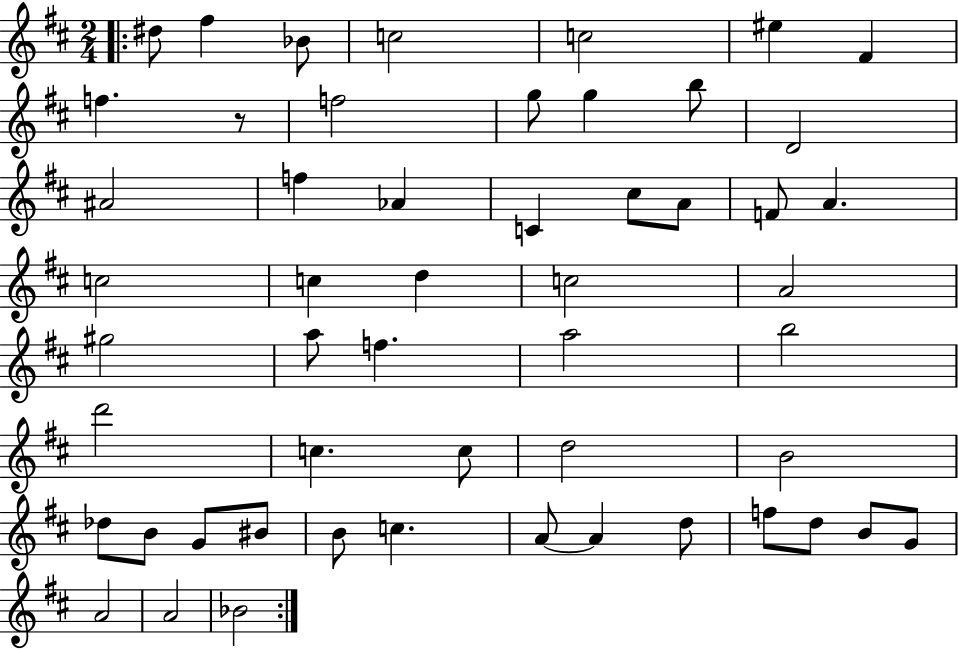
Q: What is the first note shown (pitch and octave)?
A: D#5